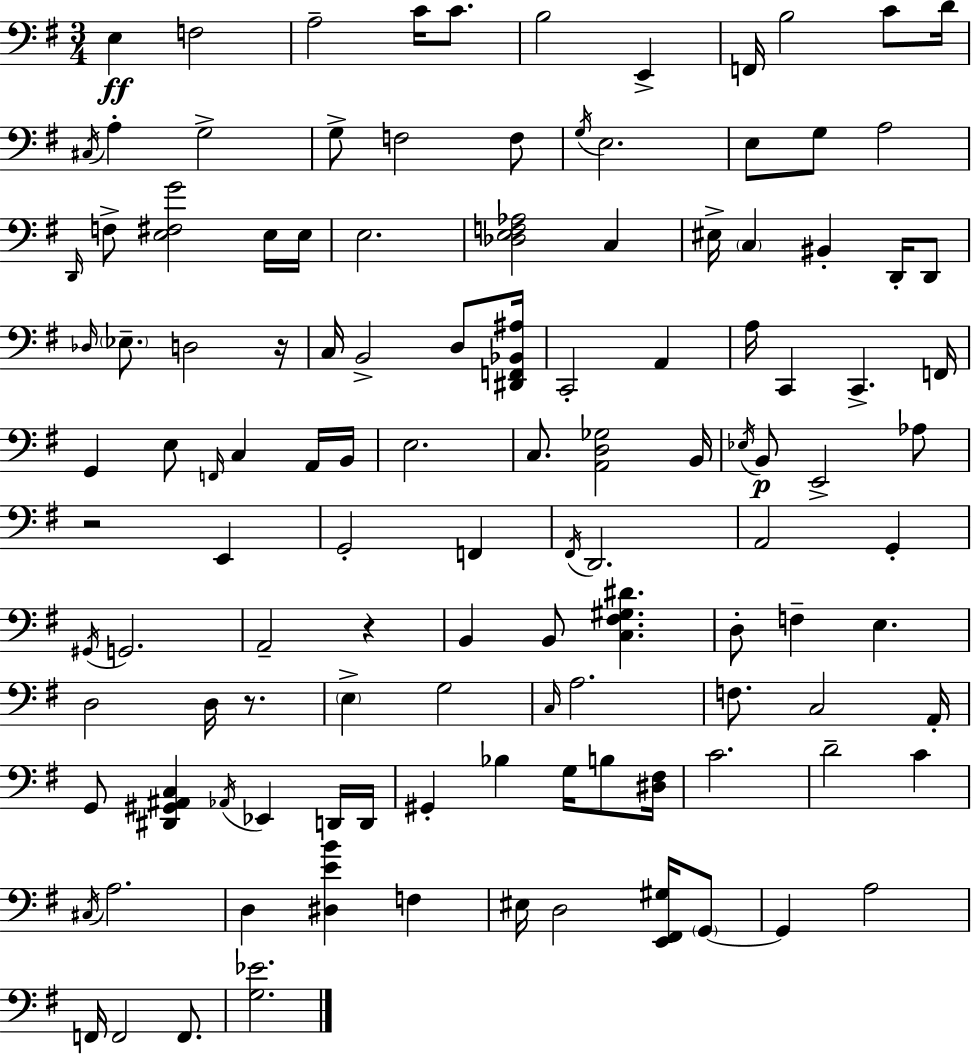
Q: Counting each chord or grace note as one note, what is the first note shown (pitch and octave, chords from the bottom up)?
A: E3